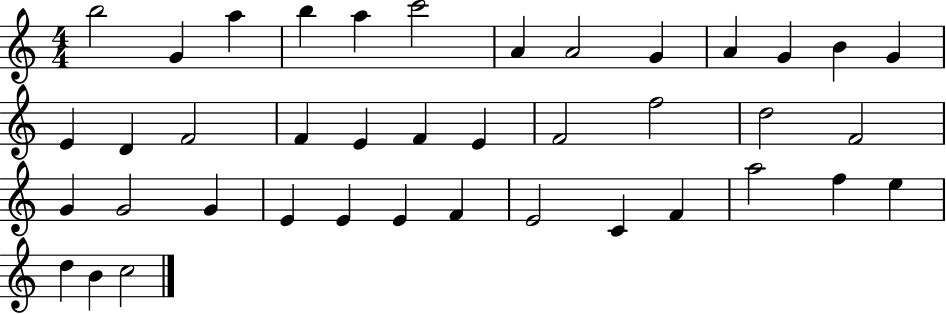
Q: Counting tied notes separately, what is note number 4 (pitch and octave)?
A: B5